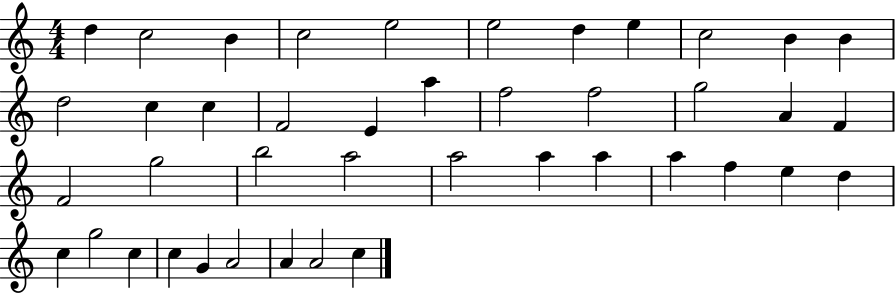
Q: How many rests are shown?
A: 0